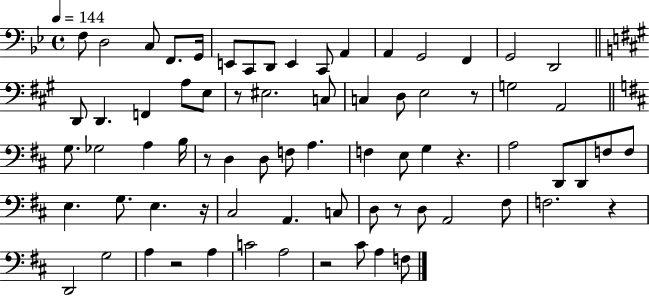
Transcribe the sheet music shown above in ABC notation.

X:1
T:
M:C
L:1/8
Q:1/4=144
K:Bb clef=bass
F, D,4 C, F,,3/2 G,,/2 | =E,, C,, D,, =E,,2 C,, A,,2 | A,,2 G,,4 F,,2 | G,,4 D,,4 ||
K:A clef=bass
D,, D,,3 =F,,2 A, E, | z ^E,6 =C, | =C,2 D, E,4 z | =G,4 A,,4 ||
K:D clef=bass
G,3/2 _G,4 A,2 B,/2 | z D,2 D, =F, A,3 | =F,2 E, G,2 z3 | A,4 D,, D,, =F, =F, |
E,3 G,3/2 E,3 z/2 | C,4 A,,3 =C, | D, z D, A,,4 F, | =F,6 z2 |
D,,4 G,4 | A,2 z4 A,2 | =C4 A,4 | z4 C A,2 =F, |]